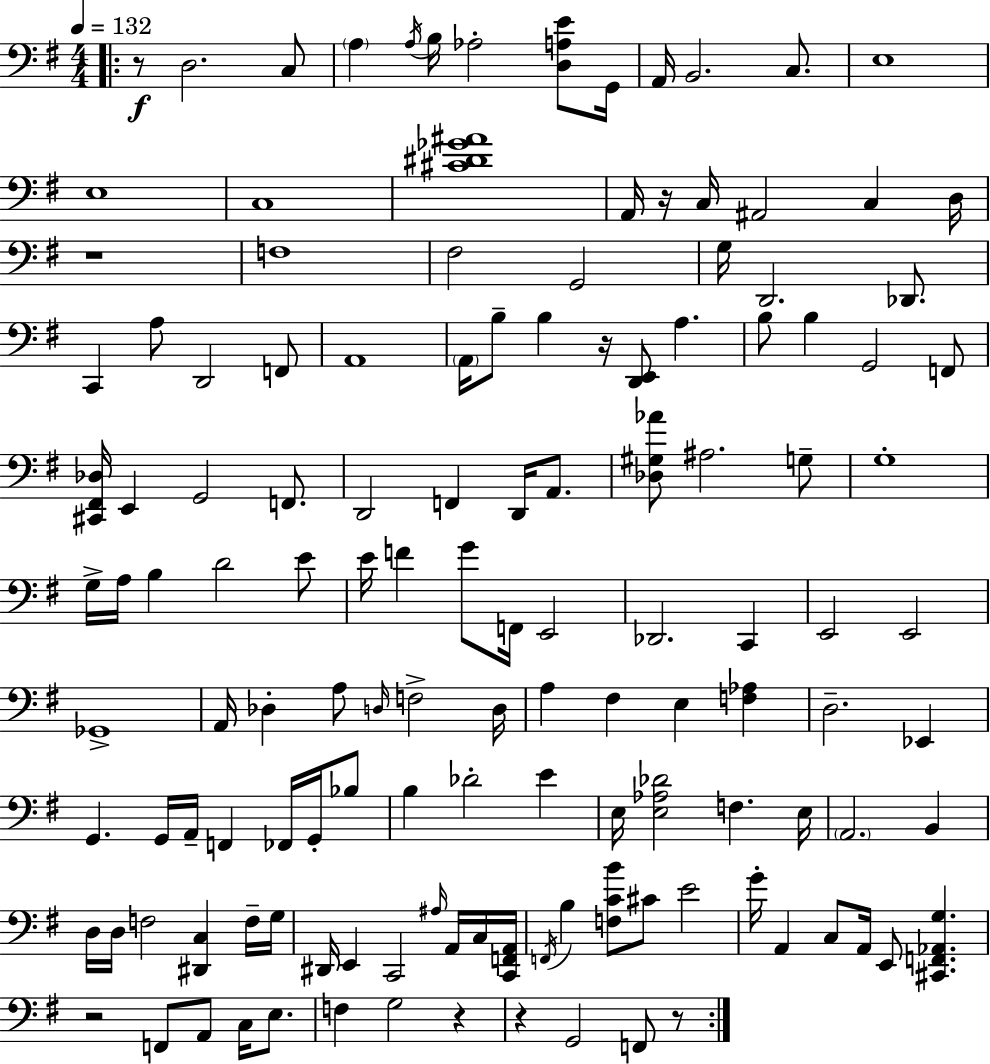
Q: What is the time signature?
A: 4/4